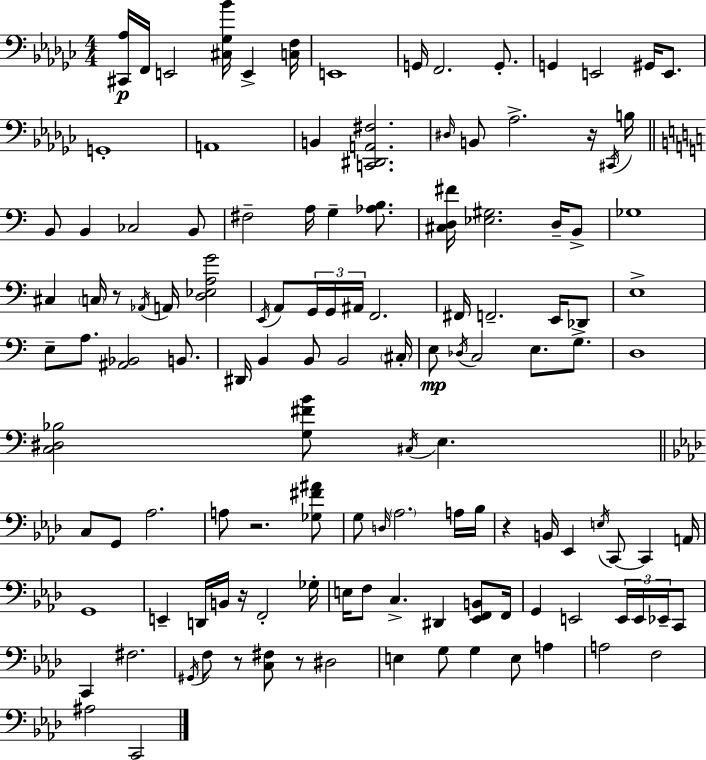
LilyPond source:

{
  \clef bass
  \numericTimeSignature
  \time 4/4
  \key ees \minor
  <cis, aes>16\p f,16 e,2 <cis ges bes'>16 e,4-> <c f>16 | e,1 | g,16 f,2. g,8.-. | g,4 e,2 gis,16 e,8. | \break g,1-. | a,1 | b,4 <c, dis, a, fis>2. | \grace { dis16 } b,8 aes2.-> r16 \acciaccatura { cis,16 } b16 | \break \bar "||" \break \key a \minor b,8 b,4 ces2 b,8 | fis2-- a16 g4-- <aes b>8. | <cis d fis'>16 <ees gis>2. d16-- b,8-> | ges1 | \break cis4 \parenthesize c16 r8 \acciaccatura { aes,16 } a,16 <d ees a g'>2 | \acciaccatura { e,16 } a,8 \tuplet 3/2 { g,16 g,16 ais,16 } f,2. | fis,16 f,2.-- e,16 des,8 | e1-> | \break e8-- a8. <ais, bes,>2 b,8. | dis,16 b,4 b,8 b,2 \parenthesize cis16-. | e8\mp \acciaccatura { des16 } c2 e8. g8.-> | d1 | \break <c dis bes>2 <g fis' b'>8 \acciaccatura { cis16 } e4. | \bar "||" \break \key aes \major c8 g,8 aes2. | a8 r2. <ges fis' ais'>8 | g8 \grace { d16 } \parenthesize aes2. a16 bes16 | r4 b,16 ees,4 \acciaccatura { e16 } c,8~ c,4 a,16 | \break g,1 | e,4-- d,16 b,16 r16 f,2-. ges16-. | e16 f8 c4.-> dis,4 <ees, f, b,>8 f,16 | g,4 e,2 \tuplet 3/2 { e,16 e,16 ees,16-- } c,8 | \break c,4 fis2. | \acciaccatura { gis,16 } f8 r8 <c fis>8 r8 dis2 | e4 g8 g4 e8 a4 | a2 f2 | \break ais2 c,2 | \bar "|."
}